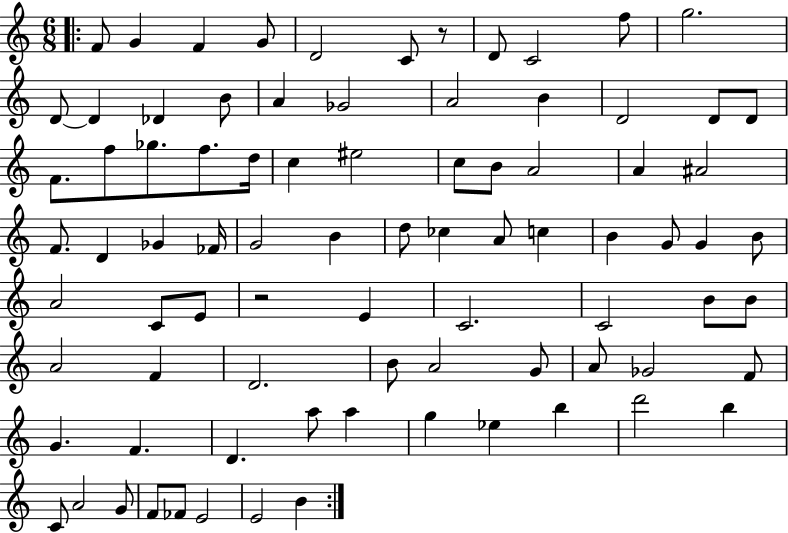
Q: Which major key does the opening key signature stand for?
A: C major